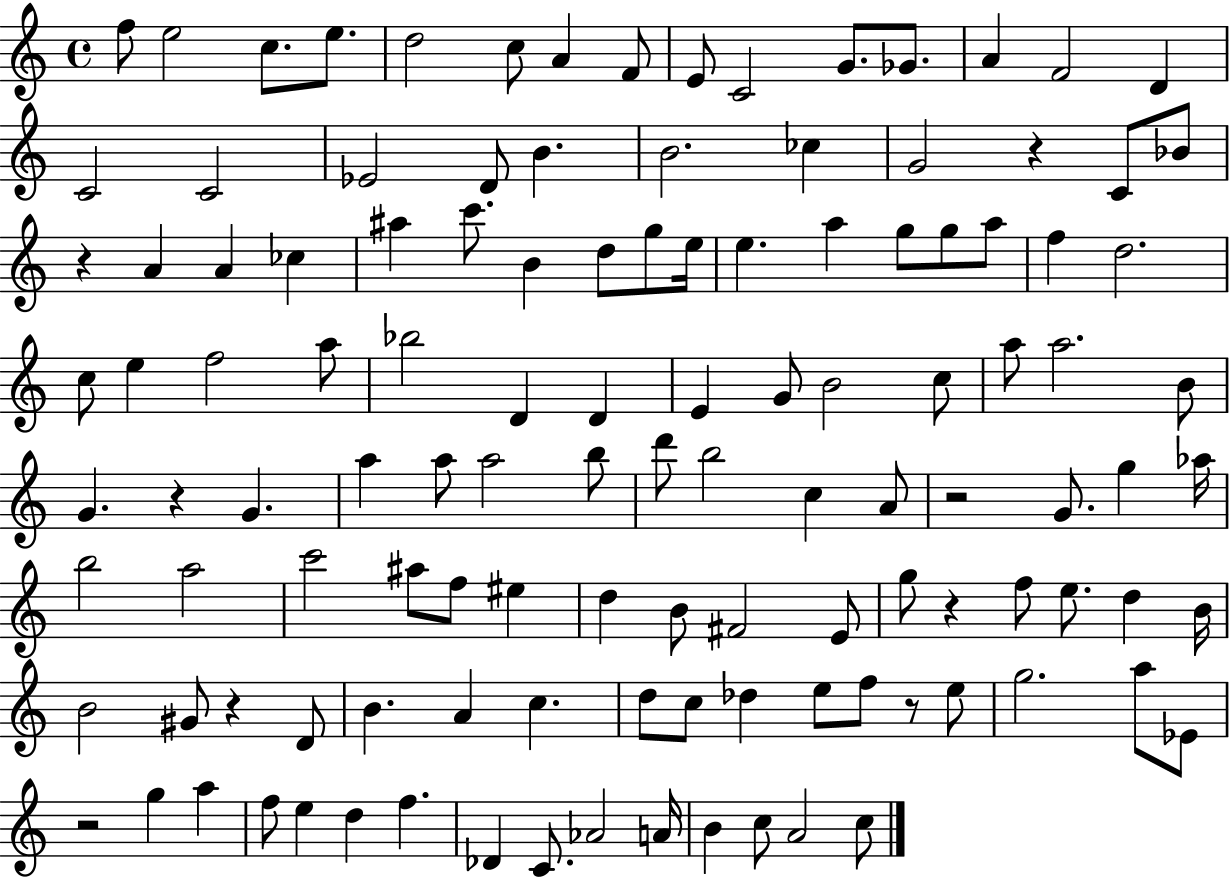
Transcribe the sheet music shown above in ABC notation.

X:1
T:
M:C
L:1/8
K:C
f e4 c3/2 e3/2 | d4 c A2 F | E C4 G3/2 _G3/2 | A2 F4 D2 |
C4 C4 | _E4 D B3 | B6 _c2 | G4 z2 C _B |
z2 A2 A2 _c2 | ^a2 c'3/2 B2 d g e/2 | e3 a2 g g a | f2 d6 |
c e2 f4 a | _b4 D2 D2 | E2 G B4 c | a a6 B |
G3 z2 G3 | a2 a a4 b | d' b4 c2 A | z4 G3/2 g2 _a/2 |
b4 a4 | c'4 ^a f ^e2 | d2 B ^F4 E | g z2 f e3/2 d2 B/2 |
B4 ^G z2 D | B3 A2 c3 | d c _d2 e f z e | g6 a _E |
z4 g2 a2 | f e2 d2 f3 | _D2 C3/2 _A4 =A/2 | B2 c A4 c |]